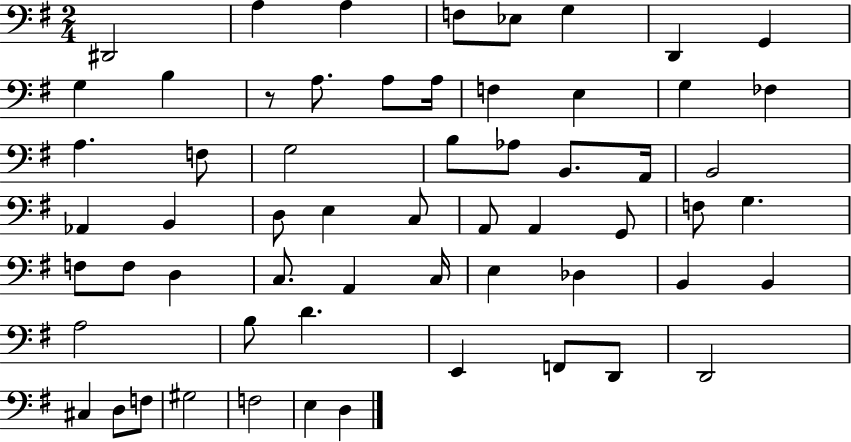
D#2/h A3/q A3/q F3/e Eb3/e G3/q D2/q G2/q G3/q B3/q R/e A3/e. A3/e A3/s F3/q E3/q G3/q Fb3/q A3/q. F3/e G3/h B3/e Ab3/e B2/e. A2/s B2/h Ab2/q B2/q D3/e E3/q C3/e A2/e A2/q G2/e F3/e G3/q. F3/e F3/e D3/q C3/e. A2/q C3/s E3/q Db3/q B2/q B2/q A3/h B3/e D4/q. E2/q F2/e D2/e D2/h C#3/q D3/e F3/e G#3/h F3/h E3/q D3/q